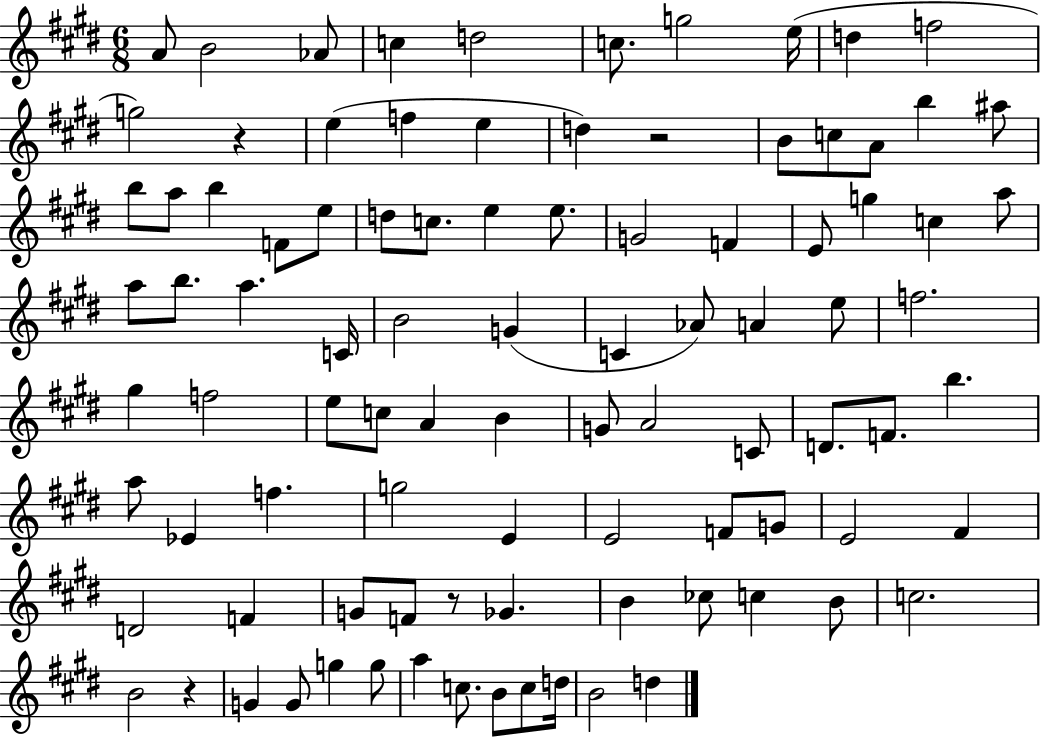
A4/e B4/h Ab4/e C5/q D5/h C5/e. G5/h E5/s D5/q F5/h G5/h R/q E5/q F5/q E5/q D5/q R/h B4/e C5/e A4/e B5/q A#5/e B5/e A5/e B5/q F4/e E5/e D5/e C5/e. E5/q E5/e. G4/h F4/q E4/e G5/q C5/q A5/e A5/e B5/e. A5/q. C4/s B4/h G4/q C4/q Ab4/e A4/q E5/e F5/h. G#5/q F5/h E5/e C5/e A4/q B4/q G4/e A4/h C4/e D4/e. F4/e. B5/q. A5/e Eb4/q F5/q. G5/h E4/q E4/h F4/e G4/e E4/h F#4/q D4/h F4/q G4/e F4/e R/e Gb4/q. B4/q Cb5/e C5/q B4/e C5/h. B4/h R/q G4/q G4/e G5/q G5/e A5/q C5/e. B4/e C5/e D5/s B4/h D5/q